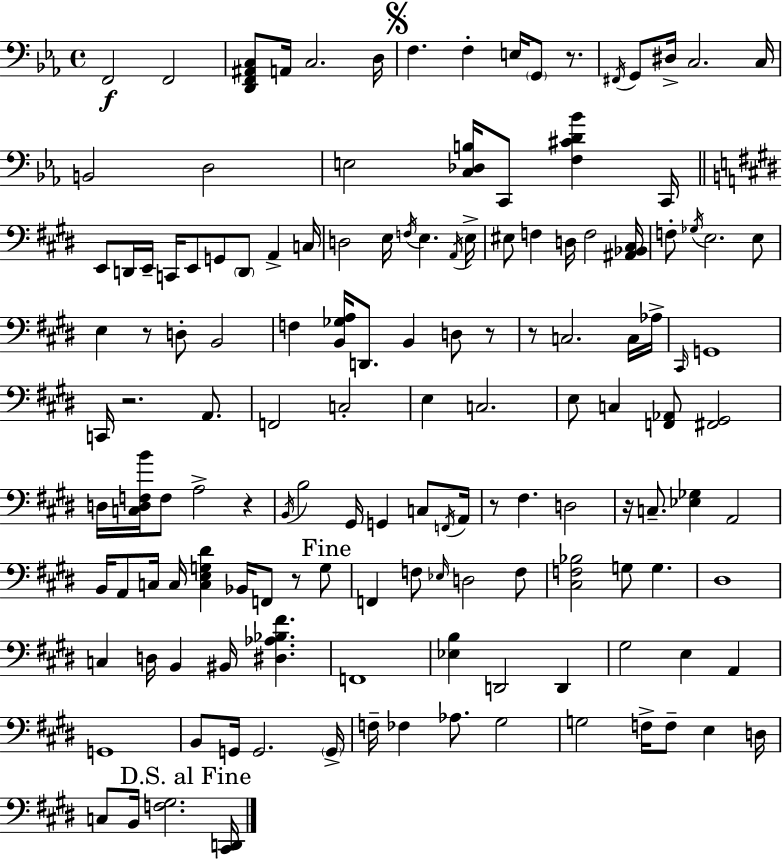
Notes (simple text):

F2/h F2/h [D2,F2,A#2,C3]/e A2/s C3/h. D3/s F3/q. F3/q E3/s G2/e R/e. {F#2/s} G2/e D#3/s C3/h. C3/s B2/h D3/h E3/h [C3,Db3,B3]/s C2/e [F3,C#4,D4,Bb4]/q C2/s E2/e D2/s E2/s C2/s E2/e G2/e D2/e A2/q C3/s D3/h E3/s {F3/s} E3/q. {A2/s} E3/s E#3/e F3/q D3/s F3/h [A#2,Bb2,C#3]/s F3/e {Gb3/s} E3/h. E3/e E3/q R/e D3/e B2/h F3/q [B2,Gb3,A3]/s D2/e. B2/q D3/e R/e R/e C3/h. C3/s Ab3/s {C#2/s} G2/w C2/s R/h. A2/e. F2/h C3/h E3/q C3/h. E3/e C3/q [F2,Ab2]/e [F#2,G#2]/h D3/s [C3,D3,F3,B4]/s F3/e A3/h R/q {B2/s} B3/h G#2/s G2/q C3/e {F2/s} A2/s R/e F#3/q. D3/h R/s C3/e. [Eb3,Gb3]/q A2/h B2/s A2/e C3/s C3/s [C3,E3,G3,D#4]/q Bb2/s F2/e R/e G3/e F2/q F3/e {Eb3/s} D3/h F3/e [C#3,F3,Bb3]/h G3/e G3/q. D#3/w C3/q D3/s B2/q B#2/s [D#3,Ab3,Bb3,F#4]/q. F2/w [Eb3,B3]/q D2/h D2/q G#3/h E3/q A2/q G2/w B2/e G2/s G2/h. G2/s F3/s Fb3/q Ab3/e. G#3/h G3/h F3/s F3/e E3/q D3/s C3/e B2/s [F3,G#3]/h. [C#2,D2]/s